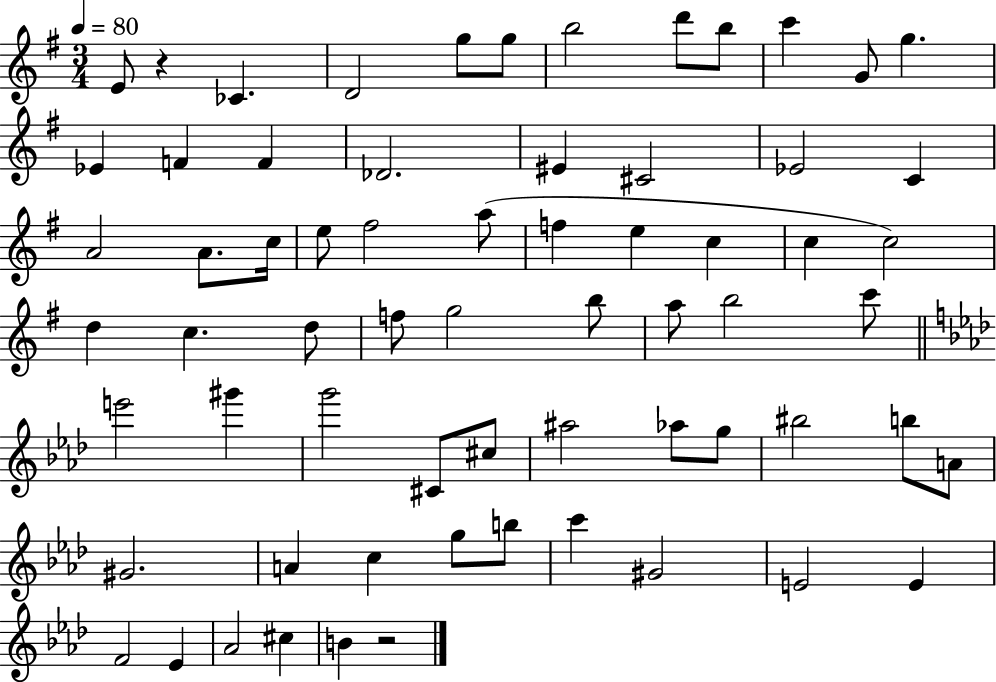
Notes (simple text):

E4/e R/q Cb4/q. D4/h G5/e G5/e B5/h D6/e B5/e C6/q G4/e G5/q. Eb4/q F4/q F4/q Db4/h. E#4/q C#4/h Eb4/h C4/q A4/h A4/e. C5/s E5/e F#5/h A5/e F5/q E5/q C5/q C5/q C5/h D5/q C5/q. D5/e F5/e G5/h B5/e A5/e B5/h C6/e E6/h G#6/q G6/h C#4/e C#5/e A#5/h Ab5/e G5/e B#5/h B5/e A4/e G#4/h. A4/q C5/q G5/e B5/e C6/q G#4/h E4/h E4/q F4/h Eb4/q Ab4/h C#5/q B4/q R/h